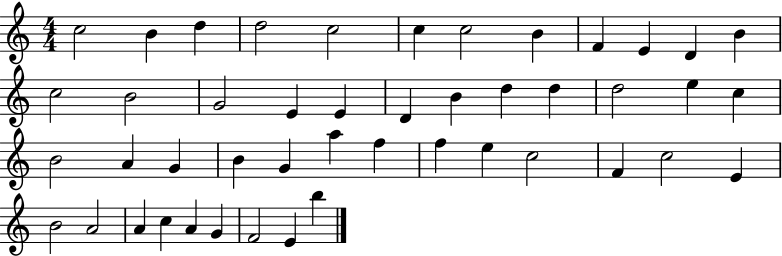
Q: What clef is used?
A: treble